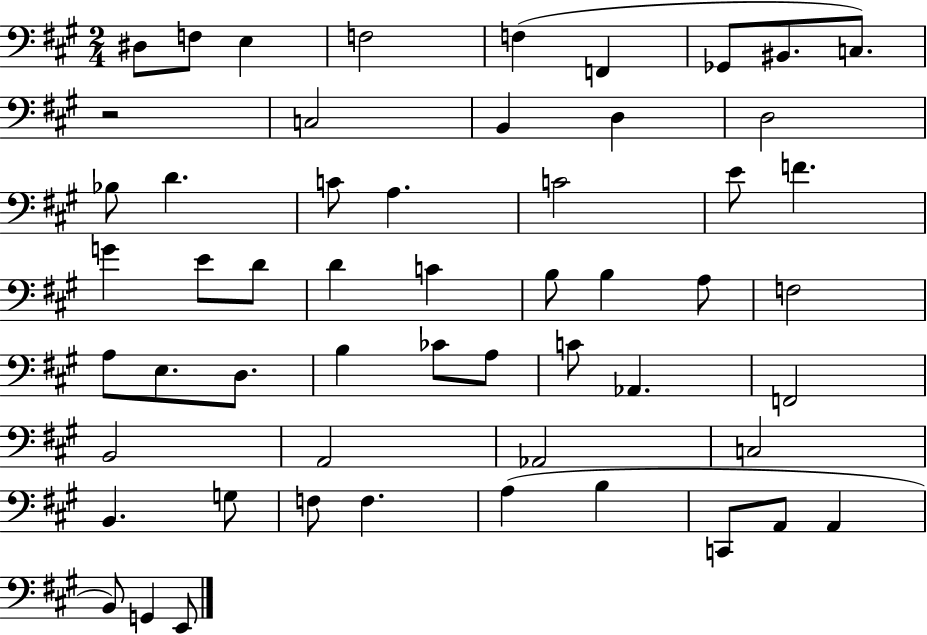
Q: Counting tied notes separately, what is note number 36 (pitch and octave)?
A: C4